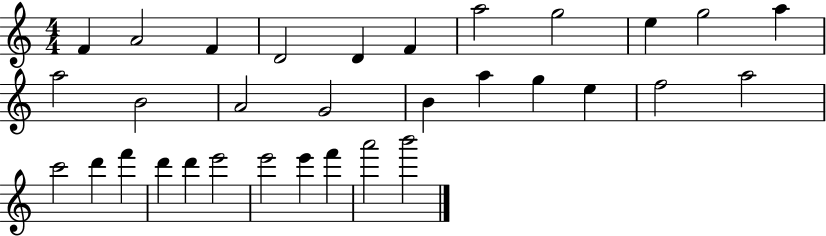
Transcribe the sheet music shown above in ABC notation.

X:1
T:
M:4/4
L:1/8
K:C
F2 A4 F2 | D4 D2 F2 | a4 g4 | e2 g4 a2 |
a4 B4 | A4 G4 | B2 a2 g2 e2 | f4 a4 |
c'4 d'2 f'2 | d'2 d'2 e'4 | e'4 e'2 f'2 | a'4 b'4 |]